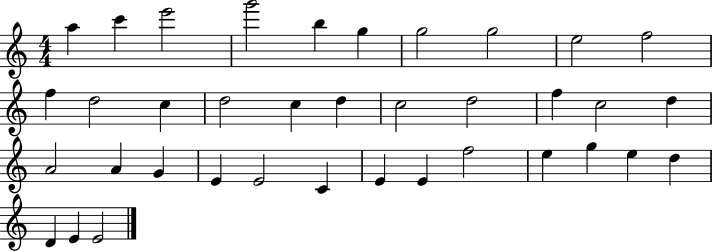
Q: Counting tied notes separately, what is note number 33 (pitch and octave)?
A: E5